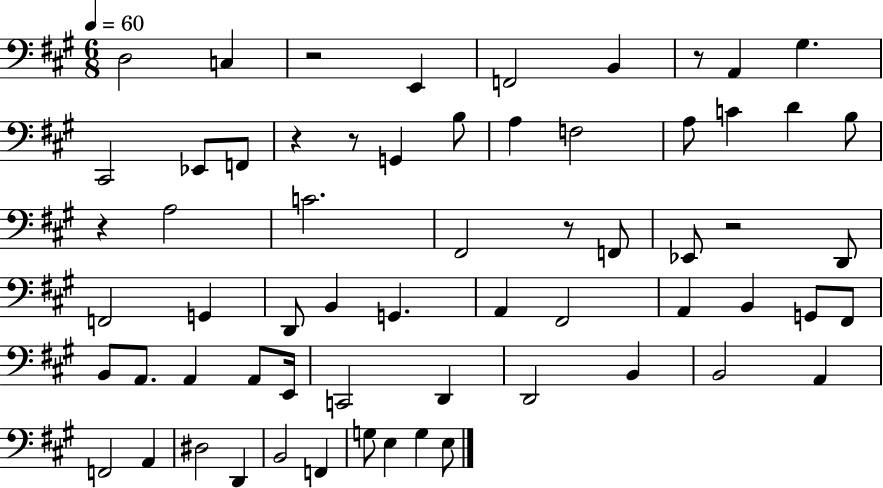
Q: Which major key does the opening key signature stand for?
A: A major